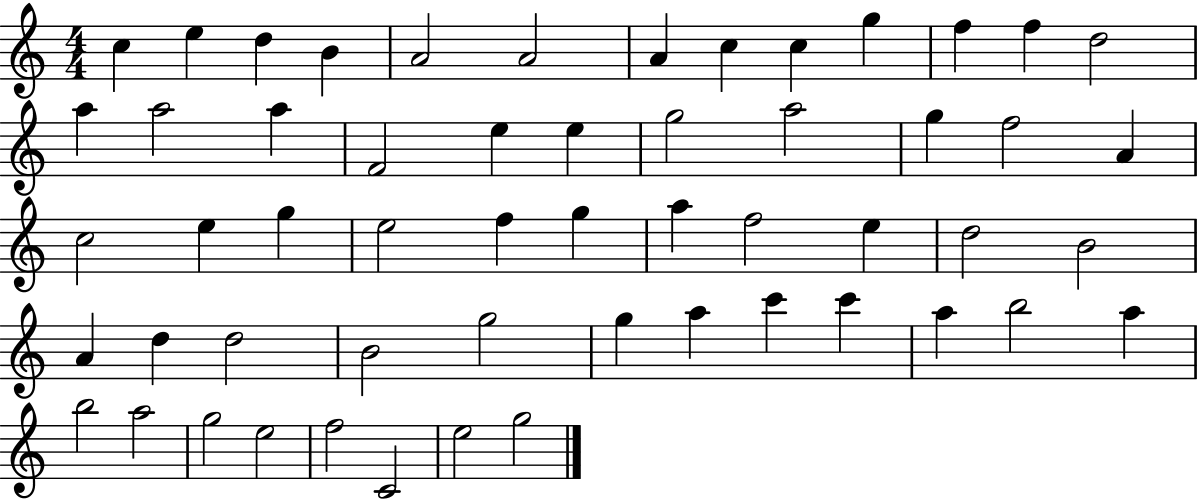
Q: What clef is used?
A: treble